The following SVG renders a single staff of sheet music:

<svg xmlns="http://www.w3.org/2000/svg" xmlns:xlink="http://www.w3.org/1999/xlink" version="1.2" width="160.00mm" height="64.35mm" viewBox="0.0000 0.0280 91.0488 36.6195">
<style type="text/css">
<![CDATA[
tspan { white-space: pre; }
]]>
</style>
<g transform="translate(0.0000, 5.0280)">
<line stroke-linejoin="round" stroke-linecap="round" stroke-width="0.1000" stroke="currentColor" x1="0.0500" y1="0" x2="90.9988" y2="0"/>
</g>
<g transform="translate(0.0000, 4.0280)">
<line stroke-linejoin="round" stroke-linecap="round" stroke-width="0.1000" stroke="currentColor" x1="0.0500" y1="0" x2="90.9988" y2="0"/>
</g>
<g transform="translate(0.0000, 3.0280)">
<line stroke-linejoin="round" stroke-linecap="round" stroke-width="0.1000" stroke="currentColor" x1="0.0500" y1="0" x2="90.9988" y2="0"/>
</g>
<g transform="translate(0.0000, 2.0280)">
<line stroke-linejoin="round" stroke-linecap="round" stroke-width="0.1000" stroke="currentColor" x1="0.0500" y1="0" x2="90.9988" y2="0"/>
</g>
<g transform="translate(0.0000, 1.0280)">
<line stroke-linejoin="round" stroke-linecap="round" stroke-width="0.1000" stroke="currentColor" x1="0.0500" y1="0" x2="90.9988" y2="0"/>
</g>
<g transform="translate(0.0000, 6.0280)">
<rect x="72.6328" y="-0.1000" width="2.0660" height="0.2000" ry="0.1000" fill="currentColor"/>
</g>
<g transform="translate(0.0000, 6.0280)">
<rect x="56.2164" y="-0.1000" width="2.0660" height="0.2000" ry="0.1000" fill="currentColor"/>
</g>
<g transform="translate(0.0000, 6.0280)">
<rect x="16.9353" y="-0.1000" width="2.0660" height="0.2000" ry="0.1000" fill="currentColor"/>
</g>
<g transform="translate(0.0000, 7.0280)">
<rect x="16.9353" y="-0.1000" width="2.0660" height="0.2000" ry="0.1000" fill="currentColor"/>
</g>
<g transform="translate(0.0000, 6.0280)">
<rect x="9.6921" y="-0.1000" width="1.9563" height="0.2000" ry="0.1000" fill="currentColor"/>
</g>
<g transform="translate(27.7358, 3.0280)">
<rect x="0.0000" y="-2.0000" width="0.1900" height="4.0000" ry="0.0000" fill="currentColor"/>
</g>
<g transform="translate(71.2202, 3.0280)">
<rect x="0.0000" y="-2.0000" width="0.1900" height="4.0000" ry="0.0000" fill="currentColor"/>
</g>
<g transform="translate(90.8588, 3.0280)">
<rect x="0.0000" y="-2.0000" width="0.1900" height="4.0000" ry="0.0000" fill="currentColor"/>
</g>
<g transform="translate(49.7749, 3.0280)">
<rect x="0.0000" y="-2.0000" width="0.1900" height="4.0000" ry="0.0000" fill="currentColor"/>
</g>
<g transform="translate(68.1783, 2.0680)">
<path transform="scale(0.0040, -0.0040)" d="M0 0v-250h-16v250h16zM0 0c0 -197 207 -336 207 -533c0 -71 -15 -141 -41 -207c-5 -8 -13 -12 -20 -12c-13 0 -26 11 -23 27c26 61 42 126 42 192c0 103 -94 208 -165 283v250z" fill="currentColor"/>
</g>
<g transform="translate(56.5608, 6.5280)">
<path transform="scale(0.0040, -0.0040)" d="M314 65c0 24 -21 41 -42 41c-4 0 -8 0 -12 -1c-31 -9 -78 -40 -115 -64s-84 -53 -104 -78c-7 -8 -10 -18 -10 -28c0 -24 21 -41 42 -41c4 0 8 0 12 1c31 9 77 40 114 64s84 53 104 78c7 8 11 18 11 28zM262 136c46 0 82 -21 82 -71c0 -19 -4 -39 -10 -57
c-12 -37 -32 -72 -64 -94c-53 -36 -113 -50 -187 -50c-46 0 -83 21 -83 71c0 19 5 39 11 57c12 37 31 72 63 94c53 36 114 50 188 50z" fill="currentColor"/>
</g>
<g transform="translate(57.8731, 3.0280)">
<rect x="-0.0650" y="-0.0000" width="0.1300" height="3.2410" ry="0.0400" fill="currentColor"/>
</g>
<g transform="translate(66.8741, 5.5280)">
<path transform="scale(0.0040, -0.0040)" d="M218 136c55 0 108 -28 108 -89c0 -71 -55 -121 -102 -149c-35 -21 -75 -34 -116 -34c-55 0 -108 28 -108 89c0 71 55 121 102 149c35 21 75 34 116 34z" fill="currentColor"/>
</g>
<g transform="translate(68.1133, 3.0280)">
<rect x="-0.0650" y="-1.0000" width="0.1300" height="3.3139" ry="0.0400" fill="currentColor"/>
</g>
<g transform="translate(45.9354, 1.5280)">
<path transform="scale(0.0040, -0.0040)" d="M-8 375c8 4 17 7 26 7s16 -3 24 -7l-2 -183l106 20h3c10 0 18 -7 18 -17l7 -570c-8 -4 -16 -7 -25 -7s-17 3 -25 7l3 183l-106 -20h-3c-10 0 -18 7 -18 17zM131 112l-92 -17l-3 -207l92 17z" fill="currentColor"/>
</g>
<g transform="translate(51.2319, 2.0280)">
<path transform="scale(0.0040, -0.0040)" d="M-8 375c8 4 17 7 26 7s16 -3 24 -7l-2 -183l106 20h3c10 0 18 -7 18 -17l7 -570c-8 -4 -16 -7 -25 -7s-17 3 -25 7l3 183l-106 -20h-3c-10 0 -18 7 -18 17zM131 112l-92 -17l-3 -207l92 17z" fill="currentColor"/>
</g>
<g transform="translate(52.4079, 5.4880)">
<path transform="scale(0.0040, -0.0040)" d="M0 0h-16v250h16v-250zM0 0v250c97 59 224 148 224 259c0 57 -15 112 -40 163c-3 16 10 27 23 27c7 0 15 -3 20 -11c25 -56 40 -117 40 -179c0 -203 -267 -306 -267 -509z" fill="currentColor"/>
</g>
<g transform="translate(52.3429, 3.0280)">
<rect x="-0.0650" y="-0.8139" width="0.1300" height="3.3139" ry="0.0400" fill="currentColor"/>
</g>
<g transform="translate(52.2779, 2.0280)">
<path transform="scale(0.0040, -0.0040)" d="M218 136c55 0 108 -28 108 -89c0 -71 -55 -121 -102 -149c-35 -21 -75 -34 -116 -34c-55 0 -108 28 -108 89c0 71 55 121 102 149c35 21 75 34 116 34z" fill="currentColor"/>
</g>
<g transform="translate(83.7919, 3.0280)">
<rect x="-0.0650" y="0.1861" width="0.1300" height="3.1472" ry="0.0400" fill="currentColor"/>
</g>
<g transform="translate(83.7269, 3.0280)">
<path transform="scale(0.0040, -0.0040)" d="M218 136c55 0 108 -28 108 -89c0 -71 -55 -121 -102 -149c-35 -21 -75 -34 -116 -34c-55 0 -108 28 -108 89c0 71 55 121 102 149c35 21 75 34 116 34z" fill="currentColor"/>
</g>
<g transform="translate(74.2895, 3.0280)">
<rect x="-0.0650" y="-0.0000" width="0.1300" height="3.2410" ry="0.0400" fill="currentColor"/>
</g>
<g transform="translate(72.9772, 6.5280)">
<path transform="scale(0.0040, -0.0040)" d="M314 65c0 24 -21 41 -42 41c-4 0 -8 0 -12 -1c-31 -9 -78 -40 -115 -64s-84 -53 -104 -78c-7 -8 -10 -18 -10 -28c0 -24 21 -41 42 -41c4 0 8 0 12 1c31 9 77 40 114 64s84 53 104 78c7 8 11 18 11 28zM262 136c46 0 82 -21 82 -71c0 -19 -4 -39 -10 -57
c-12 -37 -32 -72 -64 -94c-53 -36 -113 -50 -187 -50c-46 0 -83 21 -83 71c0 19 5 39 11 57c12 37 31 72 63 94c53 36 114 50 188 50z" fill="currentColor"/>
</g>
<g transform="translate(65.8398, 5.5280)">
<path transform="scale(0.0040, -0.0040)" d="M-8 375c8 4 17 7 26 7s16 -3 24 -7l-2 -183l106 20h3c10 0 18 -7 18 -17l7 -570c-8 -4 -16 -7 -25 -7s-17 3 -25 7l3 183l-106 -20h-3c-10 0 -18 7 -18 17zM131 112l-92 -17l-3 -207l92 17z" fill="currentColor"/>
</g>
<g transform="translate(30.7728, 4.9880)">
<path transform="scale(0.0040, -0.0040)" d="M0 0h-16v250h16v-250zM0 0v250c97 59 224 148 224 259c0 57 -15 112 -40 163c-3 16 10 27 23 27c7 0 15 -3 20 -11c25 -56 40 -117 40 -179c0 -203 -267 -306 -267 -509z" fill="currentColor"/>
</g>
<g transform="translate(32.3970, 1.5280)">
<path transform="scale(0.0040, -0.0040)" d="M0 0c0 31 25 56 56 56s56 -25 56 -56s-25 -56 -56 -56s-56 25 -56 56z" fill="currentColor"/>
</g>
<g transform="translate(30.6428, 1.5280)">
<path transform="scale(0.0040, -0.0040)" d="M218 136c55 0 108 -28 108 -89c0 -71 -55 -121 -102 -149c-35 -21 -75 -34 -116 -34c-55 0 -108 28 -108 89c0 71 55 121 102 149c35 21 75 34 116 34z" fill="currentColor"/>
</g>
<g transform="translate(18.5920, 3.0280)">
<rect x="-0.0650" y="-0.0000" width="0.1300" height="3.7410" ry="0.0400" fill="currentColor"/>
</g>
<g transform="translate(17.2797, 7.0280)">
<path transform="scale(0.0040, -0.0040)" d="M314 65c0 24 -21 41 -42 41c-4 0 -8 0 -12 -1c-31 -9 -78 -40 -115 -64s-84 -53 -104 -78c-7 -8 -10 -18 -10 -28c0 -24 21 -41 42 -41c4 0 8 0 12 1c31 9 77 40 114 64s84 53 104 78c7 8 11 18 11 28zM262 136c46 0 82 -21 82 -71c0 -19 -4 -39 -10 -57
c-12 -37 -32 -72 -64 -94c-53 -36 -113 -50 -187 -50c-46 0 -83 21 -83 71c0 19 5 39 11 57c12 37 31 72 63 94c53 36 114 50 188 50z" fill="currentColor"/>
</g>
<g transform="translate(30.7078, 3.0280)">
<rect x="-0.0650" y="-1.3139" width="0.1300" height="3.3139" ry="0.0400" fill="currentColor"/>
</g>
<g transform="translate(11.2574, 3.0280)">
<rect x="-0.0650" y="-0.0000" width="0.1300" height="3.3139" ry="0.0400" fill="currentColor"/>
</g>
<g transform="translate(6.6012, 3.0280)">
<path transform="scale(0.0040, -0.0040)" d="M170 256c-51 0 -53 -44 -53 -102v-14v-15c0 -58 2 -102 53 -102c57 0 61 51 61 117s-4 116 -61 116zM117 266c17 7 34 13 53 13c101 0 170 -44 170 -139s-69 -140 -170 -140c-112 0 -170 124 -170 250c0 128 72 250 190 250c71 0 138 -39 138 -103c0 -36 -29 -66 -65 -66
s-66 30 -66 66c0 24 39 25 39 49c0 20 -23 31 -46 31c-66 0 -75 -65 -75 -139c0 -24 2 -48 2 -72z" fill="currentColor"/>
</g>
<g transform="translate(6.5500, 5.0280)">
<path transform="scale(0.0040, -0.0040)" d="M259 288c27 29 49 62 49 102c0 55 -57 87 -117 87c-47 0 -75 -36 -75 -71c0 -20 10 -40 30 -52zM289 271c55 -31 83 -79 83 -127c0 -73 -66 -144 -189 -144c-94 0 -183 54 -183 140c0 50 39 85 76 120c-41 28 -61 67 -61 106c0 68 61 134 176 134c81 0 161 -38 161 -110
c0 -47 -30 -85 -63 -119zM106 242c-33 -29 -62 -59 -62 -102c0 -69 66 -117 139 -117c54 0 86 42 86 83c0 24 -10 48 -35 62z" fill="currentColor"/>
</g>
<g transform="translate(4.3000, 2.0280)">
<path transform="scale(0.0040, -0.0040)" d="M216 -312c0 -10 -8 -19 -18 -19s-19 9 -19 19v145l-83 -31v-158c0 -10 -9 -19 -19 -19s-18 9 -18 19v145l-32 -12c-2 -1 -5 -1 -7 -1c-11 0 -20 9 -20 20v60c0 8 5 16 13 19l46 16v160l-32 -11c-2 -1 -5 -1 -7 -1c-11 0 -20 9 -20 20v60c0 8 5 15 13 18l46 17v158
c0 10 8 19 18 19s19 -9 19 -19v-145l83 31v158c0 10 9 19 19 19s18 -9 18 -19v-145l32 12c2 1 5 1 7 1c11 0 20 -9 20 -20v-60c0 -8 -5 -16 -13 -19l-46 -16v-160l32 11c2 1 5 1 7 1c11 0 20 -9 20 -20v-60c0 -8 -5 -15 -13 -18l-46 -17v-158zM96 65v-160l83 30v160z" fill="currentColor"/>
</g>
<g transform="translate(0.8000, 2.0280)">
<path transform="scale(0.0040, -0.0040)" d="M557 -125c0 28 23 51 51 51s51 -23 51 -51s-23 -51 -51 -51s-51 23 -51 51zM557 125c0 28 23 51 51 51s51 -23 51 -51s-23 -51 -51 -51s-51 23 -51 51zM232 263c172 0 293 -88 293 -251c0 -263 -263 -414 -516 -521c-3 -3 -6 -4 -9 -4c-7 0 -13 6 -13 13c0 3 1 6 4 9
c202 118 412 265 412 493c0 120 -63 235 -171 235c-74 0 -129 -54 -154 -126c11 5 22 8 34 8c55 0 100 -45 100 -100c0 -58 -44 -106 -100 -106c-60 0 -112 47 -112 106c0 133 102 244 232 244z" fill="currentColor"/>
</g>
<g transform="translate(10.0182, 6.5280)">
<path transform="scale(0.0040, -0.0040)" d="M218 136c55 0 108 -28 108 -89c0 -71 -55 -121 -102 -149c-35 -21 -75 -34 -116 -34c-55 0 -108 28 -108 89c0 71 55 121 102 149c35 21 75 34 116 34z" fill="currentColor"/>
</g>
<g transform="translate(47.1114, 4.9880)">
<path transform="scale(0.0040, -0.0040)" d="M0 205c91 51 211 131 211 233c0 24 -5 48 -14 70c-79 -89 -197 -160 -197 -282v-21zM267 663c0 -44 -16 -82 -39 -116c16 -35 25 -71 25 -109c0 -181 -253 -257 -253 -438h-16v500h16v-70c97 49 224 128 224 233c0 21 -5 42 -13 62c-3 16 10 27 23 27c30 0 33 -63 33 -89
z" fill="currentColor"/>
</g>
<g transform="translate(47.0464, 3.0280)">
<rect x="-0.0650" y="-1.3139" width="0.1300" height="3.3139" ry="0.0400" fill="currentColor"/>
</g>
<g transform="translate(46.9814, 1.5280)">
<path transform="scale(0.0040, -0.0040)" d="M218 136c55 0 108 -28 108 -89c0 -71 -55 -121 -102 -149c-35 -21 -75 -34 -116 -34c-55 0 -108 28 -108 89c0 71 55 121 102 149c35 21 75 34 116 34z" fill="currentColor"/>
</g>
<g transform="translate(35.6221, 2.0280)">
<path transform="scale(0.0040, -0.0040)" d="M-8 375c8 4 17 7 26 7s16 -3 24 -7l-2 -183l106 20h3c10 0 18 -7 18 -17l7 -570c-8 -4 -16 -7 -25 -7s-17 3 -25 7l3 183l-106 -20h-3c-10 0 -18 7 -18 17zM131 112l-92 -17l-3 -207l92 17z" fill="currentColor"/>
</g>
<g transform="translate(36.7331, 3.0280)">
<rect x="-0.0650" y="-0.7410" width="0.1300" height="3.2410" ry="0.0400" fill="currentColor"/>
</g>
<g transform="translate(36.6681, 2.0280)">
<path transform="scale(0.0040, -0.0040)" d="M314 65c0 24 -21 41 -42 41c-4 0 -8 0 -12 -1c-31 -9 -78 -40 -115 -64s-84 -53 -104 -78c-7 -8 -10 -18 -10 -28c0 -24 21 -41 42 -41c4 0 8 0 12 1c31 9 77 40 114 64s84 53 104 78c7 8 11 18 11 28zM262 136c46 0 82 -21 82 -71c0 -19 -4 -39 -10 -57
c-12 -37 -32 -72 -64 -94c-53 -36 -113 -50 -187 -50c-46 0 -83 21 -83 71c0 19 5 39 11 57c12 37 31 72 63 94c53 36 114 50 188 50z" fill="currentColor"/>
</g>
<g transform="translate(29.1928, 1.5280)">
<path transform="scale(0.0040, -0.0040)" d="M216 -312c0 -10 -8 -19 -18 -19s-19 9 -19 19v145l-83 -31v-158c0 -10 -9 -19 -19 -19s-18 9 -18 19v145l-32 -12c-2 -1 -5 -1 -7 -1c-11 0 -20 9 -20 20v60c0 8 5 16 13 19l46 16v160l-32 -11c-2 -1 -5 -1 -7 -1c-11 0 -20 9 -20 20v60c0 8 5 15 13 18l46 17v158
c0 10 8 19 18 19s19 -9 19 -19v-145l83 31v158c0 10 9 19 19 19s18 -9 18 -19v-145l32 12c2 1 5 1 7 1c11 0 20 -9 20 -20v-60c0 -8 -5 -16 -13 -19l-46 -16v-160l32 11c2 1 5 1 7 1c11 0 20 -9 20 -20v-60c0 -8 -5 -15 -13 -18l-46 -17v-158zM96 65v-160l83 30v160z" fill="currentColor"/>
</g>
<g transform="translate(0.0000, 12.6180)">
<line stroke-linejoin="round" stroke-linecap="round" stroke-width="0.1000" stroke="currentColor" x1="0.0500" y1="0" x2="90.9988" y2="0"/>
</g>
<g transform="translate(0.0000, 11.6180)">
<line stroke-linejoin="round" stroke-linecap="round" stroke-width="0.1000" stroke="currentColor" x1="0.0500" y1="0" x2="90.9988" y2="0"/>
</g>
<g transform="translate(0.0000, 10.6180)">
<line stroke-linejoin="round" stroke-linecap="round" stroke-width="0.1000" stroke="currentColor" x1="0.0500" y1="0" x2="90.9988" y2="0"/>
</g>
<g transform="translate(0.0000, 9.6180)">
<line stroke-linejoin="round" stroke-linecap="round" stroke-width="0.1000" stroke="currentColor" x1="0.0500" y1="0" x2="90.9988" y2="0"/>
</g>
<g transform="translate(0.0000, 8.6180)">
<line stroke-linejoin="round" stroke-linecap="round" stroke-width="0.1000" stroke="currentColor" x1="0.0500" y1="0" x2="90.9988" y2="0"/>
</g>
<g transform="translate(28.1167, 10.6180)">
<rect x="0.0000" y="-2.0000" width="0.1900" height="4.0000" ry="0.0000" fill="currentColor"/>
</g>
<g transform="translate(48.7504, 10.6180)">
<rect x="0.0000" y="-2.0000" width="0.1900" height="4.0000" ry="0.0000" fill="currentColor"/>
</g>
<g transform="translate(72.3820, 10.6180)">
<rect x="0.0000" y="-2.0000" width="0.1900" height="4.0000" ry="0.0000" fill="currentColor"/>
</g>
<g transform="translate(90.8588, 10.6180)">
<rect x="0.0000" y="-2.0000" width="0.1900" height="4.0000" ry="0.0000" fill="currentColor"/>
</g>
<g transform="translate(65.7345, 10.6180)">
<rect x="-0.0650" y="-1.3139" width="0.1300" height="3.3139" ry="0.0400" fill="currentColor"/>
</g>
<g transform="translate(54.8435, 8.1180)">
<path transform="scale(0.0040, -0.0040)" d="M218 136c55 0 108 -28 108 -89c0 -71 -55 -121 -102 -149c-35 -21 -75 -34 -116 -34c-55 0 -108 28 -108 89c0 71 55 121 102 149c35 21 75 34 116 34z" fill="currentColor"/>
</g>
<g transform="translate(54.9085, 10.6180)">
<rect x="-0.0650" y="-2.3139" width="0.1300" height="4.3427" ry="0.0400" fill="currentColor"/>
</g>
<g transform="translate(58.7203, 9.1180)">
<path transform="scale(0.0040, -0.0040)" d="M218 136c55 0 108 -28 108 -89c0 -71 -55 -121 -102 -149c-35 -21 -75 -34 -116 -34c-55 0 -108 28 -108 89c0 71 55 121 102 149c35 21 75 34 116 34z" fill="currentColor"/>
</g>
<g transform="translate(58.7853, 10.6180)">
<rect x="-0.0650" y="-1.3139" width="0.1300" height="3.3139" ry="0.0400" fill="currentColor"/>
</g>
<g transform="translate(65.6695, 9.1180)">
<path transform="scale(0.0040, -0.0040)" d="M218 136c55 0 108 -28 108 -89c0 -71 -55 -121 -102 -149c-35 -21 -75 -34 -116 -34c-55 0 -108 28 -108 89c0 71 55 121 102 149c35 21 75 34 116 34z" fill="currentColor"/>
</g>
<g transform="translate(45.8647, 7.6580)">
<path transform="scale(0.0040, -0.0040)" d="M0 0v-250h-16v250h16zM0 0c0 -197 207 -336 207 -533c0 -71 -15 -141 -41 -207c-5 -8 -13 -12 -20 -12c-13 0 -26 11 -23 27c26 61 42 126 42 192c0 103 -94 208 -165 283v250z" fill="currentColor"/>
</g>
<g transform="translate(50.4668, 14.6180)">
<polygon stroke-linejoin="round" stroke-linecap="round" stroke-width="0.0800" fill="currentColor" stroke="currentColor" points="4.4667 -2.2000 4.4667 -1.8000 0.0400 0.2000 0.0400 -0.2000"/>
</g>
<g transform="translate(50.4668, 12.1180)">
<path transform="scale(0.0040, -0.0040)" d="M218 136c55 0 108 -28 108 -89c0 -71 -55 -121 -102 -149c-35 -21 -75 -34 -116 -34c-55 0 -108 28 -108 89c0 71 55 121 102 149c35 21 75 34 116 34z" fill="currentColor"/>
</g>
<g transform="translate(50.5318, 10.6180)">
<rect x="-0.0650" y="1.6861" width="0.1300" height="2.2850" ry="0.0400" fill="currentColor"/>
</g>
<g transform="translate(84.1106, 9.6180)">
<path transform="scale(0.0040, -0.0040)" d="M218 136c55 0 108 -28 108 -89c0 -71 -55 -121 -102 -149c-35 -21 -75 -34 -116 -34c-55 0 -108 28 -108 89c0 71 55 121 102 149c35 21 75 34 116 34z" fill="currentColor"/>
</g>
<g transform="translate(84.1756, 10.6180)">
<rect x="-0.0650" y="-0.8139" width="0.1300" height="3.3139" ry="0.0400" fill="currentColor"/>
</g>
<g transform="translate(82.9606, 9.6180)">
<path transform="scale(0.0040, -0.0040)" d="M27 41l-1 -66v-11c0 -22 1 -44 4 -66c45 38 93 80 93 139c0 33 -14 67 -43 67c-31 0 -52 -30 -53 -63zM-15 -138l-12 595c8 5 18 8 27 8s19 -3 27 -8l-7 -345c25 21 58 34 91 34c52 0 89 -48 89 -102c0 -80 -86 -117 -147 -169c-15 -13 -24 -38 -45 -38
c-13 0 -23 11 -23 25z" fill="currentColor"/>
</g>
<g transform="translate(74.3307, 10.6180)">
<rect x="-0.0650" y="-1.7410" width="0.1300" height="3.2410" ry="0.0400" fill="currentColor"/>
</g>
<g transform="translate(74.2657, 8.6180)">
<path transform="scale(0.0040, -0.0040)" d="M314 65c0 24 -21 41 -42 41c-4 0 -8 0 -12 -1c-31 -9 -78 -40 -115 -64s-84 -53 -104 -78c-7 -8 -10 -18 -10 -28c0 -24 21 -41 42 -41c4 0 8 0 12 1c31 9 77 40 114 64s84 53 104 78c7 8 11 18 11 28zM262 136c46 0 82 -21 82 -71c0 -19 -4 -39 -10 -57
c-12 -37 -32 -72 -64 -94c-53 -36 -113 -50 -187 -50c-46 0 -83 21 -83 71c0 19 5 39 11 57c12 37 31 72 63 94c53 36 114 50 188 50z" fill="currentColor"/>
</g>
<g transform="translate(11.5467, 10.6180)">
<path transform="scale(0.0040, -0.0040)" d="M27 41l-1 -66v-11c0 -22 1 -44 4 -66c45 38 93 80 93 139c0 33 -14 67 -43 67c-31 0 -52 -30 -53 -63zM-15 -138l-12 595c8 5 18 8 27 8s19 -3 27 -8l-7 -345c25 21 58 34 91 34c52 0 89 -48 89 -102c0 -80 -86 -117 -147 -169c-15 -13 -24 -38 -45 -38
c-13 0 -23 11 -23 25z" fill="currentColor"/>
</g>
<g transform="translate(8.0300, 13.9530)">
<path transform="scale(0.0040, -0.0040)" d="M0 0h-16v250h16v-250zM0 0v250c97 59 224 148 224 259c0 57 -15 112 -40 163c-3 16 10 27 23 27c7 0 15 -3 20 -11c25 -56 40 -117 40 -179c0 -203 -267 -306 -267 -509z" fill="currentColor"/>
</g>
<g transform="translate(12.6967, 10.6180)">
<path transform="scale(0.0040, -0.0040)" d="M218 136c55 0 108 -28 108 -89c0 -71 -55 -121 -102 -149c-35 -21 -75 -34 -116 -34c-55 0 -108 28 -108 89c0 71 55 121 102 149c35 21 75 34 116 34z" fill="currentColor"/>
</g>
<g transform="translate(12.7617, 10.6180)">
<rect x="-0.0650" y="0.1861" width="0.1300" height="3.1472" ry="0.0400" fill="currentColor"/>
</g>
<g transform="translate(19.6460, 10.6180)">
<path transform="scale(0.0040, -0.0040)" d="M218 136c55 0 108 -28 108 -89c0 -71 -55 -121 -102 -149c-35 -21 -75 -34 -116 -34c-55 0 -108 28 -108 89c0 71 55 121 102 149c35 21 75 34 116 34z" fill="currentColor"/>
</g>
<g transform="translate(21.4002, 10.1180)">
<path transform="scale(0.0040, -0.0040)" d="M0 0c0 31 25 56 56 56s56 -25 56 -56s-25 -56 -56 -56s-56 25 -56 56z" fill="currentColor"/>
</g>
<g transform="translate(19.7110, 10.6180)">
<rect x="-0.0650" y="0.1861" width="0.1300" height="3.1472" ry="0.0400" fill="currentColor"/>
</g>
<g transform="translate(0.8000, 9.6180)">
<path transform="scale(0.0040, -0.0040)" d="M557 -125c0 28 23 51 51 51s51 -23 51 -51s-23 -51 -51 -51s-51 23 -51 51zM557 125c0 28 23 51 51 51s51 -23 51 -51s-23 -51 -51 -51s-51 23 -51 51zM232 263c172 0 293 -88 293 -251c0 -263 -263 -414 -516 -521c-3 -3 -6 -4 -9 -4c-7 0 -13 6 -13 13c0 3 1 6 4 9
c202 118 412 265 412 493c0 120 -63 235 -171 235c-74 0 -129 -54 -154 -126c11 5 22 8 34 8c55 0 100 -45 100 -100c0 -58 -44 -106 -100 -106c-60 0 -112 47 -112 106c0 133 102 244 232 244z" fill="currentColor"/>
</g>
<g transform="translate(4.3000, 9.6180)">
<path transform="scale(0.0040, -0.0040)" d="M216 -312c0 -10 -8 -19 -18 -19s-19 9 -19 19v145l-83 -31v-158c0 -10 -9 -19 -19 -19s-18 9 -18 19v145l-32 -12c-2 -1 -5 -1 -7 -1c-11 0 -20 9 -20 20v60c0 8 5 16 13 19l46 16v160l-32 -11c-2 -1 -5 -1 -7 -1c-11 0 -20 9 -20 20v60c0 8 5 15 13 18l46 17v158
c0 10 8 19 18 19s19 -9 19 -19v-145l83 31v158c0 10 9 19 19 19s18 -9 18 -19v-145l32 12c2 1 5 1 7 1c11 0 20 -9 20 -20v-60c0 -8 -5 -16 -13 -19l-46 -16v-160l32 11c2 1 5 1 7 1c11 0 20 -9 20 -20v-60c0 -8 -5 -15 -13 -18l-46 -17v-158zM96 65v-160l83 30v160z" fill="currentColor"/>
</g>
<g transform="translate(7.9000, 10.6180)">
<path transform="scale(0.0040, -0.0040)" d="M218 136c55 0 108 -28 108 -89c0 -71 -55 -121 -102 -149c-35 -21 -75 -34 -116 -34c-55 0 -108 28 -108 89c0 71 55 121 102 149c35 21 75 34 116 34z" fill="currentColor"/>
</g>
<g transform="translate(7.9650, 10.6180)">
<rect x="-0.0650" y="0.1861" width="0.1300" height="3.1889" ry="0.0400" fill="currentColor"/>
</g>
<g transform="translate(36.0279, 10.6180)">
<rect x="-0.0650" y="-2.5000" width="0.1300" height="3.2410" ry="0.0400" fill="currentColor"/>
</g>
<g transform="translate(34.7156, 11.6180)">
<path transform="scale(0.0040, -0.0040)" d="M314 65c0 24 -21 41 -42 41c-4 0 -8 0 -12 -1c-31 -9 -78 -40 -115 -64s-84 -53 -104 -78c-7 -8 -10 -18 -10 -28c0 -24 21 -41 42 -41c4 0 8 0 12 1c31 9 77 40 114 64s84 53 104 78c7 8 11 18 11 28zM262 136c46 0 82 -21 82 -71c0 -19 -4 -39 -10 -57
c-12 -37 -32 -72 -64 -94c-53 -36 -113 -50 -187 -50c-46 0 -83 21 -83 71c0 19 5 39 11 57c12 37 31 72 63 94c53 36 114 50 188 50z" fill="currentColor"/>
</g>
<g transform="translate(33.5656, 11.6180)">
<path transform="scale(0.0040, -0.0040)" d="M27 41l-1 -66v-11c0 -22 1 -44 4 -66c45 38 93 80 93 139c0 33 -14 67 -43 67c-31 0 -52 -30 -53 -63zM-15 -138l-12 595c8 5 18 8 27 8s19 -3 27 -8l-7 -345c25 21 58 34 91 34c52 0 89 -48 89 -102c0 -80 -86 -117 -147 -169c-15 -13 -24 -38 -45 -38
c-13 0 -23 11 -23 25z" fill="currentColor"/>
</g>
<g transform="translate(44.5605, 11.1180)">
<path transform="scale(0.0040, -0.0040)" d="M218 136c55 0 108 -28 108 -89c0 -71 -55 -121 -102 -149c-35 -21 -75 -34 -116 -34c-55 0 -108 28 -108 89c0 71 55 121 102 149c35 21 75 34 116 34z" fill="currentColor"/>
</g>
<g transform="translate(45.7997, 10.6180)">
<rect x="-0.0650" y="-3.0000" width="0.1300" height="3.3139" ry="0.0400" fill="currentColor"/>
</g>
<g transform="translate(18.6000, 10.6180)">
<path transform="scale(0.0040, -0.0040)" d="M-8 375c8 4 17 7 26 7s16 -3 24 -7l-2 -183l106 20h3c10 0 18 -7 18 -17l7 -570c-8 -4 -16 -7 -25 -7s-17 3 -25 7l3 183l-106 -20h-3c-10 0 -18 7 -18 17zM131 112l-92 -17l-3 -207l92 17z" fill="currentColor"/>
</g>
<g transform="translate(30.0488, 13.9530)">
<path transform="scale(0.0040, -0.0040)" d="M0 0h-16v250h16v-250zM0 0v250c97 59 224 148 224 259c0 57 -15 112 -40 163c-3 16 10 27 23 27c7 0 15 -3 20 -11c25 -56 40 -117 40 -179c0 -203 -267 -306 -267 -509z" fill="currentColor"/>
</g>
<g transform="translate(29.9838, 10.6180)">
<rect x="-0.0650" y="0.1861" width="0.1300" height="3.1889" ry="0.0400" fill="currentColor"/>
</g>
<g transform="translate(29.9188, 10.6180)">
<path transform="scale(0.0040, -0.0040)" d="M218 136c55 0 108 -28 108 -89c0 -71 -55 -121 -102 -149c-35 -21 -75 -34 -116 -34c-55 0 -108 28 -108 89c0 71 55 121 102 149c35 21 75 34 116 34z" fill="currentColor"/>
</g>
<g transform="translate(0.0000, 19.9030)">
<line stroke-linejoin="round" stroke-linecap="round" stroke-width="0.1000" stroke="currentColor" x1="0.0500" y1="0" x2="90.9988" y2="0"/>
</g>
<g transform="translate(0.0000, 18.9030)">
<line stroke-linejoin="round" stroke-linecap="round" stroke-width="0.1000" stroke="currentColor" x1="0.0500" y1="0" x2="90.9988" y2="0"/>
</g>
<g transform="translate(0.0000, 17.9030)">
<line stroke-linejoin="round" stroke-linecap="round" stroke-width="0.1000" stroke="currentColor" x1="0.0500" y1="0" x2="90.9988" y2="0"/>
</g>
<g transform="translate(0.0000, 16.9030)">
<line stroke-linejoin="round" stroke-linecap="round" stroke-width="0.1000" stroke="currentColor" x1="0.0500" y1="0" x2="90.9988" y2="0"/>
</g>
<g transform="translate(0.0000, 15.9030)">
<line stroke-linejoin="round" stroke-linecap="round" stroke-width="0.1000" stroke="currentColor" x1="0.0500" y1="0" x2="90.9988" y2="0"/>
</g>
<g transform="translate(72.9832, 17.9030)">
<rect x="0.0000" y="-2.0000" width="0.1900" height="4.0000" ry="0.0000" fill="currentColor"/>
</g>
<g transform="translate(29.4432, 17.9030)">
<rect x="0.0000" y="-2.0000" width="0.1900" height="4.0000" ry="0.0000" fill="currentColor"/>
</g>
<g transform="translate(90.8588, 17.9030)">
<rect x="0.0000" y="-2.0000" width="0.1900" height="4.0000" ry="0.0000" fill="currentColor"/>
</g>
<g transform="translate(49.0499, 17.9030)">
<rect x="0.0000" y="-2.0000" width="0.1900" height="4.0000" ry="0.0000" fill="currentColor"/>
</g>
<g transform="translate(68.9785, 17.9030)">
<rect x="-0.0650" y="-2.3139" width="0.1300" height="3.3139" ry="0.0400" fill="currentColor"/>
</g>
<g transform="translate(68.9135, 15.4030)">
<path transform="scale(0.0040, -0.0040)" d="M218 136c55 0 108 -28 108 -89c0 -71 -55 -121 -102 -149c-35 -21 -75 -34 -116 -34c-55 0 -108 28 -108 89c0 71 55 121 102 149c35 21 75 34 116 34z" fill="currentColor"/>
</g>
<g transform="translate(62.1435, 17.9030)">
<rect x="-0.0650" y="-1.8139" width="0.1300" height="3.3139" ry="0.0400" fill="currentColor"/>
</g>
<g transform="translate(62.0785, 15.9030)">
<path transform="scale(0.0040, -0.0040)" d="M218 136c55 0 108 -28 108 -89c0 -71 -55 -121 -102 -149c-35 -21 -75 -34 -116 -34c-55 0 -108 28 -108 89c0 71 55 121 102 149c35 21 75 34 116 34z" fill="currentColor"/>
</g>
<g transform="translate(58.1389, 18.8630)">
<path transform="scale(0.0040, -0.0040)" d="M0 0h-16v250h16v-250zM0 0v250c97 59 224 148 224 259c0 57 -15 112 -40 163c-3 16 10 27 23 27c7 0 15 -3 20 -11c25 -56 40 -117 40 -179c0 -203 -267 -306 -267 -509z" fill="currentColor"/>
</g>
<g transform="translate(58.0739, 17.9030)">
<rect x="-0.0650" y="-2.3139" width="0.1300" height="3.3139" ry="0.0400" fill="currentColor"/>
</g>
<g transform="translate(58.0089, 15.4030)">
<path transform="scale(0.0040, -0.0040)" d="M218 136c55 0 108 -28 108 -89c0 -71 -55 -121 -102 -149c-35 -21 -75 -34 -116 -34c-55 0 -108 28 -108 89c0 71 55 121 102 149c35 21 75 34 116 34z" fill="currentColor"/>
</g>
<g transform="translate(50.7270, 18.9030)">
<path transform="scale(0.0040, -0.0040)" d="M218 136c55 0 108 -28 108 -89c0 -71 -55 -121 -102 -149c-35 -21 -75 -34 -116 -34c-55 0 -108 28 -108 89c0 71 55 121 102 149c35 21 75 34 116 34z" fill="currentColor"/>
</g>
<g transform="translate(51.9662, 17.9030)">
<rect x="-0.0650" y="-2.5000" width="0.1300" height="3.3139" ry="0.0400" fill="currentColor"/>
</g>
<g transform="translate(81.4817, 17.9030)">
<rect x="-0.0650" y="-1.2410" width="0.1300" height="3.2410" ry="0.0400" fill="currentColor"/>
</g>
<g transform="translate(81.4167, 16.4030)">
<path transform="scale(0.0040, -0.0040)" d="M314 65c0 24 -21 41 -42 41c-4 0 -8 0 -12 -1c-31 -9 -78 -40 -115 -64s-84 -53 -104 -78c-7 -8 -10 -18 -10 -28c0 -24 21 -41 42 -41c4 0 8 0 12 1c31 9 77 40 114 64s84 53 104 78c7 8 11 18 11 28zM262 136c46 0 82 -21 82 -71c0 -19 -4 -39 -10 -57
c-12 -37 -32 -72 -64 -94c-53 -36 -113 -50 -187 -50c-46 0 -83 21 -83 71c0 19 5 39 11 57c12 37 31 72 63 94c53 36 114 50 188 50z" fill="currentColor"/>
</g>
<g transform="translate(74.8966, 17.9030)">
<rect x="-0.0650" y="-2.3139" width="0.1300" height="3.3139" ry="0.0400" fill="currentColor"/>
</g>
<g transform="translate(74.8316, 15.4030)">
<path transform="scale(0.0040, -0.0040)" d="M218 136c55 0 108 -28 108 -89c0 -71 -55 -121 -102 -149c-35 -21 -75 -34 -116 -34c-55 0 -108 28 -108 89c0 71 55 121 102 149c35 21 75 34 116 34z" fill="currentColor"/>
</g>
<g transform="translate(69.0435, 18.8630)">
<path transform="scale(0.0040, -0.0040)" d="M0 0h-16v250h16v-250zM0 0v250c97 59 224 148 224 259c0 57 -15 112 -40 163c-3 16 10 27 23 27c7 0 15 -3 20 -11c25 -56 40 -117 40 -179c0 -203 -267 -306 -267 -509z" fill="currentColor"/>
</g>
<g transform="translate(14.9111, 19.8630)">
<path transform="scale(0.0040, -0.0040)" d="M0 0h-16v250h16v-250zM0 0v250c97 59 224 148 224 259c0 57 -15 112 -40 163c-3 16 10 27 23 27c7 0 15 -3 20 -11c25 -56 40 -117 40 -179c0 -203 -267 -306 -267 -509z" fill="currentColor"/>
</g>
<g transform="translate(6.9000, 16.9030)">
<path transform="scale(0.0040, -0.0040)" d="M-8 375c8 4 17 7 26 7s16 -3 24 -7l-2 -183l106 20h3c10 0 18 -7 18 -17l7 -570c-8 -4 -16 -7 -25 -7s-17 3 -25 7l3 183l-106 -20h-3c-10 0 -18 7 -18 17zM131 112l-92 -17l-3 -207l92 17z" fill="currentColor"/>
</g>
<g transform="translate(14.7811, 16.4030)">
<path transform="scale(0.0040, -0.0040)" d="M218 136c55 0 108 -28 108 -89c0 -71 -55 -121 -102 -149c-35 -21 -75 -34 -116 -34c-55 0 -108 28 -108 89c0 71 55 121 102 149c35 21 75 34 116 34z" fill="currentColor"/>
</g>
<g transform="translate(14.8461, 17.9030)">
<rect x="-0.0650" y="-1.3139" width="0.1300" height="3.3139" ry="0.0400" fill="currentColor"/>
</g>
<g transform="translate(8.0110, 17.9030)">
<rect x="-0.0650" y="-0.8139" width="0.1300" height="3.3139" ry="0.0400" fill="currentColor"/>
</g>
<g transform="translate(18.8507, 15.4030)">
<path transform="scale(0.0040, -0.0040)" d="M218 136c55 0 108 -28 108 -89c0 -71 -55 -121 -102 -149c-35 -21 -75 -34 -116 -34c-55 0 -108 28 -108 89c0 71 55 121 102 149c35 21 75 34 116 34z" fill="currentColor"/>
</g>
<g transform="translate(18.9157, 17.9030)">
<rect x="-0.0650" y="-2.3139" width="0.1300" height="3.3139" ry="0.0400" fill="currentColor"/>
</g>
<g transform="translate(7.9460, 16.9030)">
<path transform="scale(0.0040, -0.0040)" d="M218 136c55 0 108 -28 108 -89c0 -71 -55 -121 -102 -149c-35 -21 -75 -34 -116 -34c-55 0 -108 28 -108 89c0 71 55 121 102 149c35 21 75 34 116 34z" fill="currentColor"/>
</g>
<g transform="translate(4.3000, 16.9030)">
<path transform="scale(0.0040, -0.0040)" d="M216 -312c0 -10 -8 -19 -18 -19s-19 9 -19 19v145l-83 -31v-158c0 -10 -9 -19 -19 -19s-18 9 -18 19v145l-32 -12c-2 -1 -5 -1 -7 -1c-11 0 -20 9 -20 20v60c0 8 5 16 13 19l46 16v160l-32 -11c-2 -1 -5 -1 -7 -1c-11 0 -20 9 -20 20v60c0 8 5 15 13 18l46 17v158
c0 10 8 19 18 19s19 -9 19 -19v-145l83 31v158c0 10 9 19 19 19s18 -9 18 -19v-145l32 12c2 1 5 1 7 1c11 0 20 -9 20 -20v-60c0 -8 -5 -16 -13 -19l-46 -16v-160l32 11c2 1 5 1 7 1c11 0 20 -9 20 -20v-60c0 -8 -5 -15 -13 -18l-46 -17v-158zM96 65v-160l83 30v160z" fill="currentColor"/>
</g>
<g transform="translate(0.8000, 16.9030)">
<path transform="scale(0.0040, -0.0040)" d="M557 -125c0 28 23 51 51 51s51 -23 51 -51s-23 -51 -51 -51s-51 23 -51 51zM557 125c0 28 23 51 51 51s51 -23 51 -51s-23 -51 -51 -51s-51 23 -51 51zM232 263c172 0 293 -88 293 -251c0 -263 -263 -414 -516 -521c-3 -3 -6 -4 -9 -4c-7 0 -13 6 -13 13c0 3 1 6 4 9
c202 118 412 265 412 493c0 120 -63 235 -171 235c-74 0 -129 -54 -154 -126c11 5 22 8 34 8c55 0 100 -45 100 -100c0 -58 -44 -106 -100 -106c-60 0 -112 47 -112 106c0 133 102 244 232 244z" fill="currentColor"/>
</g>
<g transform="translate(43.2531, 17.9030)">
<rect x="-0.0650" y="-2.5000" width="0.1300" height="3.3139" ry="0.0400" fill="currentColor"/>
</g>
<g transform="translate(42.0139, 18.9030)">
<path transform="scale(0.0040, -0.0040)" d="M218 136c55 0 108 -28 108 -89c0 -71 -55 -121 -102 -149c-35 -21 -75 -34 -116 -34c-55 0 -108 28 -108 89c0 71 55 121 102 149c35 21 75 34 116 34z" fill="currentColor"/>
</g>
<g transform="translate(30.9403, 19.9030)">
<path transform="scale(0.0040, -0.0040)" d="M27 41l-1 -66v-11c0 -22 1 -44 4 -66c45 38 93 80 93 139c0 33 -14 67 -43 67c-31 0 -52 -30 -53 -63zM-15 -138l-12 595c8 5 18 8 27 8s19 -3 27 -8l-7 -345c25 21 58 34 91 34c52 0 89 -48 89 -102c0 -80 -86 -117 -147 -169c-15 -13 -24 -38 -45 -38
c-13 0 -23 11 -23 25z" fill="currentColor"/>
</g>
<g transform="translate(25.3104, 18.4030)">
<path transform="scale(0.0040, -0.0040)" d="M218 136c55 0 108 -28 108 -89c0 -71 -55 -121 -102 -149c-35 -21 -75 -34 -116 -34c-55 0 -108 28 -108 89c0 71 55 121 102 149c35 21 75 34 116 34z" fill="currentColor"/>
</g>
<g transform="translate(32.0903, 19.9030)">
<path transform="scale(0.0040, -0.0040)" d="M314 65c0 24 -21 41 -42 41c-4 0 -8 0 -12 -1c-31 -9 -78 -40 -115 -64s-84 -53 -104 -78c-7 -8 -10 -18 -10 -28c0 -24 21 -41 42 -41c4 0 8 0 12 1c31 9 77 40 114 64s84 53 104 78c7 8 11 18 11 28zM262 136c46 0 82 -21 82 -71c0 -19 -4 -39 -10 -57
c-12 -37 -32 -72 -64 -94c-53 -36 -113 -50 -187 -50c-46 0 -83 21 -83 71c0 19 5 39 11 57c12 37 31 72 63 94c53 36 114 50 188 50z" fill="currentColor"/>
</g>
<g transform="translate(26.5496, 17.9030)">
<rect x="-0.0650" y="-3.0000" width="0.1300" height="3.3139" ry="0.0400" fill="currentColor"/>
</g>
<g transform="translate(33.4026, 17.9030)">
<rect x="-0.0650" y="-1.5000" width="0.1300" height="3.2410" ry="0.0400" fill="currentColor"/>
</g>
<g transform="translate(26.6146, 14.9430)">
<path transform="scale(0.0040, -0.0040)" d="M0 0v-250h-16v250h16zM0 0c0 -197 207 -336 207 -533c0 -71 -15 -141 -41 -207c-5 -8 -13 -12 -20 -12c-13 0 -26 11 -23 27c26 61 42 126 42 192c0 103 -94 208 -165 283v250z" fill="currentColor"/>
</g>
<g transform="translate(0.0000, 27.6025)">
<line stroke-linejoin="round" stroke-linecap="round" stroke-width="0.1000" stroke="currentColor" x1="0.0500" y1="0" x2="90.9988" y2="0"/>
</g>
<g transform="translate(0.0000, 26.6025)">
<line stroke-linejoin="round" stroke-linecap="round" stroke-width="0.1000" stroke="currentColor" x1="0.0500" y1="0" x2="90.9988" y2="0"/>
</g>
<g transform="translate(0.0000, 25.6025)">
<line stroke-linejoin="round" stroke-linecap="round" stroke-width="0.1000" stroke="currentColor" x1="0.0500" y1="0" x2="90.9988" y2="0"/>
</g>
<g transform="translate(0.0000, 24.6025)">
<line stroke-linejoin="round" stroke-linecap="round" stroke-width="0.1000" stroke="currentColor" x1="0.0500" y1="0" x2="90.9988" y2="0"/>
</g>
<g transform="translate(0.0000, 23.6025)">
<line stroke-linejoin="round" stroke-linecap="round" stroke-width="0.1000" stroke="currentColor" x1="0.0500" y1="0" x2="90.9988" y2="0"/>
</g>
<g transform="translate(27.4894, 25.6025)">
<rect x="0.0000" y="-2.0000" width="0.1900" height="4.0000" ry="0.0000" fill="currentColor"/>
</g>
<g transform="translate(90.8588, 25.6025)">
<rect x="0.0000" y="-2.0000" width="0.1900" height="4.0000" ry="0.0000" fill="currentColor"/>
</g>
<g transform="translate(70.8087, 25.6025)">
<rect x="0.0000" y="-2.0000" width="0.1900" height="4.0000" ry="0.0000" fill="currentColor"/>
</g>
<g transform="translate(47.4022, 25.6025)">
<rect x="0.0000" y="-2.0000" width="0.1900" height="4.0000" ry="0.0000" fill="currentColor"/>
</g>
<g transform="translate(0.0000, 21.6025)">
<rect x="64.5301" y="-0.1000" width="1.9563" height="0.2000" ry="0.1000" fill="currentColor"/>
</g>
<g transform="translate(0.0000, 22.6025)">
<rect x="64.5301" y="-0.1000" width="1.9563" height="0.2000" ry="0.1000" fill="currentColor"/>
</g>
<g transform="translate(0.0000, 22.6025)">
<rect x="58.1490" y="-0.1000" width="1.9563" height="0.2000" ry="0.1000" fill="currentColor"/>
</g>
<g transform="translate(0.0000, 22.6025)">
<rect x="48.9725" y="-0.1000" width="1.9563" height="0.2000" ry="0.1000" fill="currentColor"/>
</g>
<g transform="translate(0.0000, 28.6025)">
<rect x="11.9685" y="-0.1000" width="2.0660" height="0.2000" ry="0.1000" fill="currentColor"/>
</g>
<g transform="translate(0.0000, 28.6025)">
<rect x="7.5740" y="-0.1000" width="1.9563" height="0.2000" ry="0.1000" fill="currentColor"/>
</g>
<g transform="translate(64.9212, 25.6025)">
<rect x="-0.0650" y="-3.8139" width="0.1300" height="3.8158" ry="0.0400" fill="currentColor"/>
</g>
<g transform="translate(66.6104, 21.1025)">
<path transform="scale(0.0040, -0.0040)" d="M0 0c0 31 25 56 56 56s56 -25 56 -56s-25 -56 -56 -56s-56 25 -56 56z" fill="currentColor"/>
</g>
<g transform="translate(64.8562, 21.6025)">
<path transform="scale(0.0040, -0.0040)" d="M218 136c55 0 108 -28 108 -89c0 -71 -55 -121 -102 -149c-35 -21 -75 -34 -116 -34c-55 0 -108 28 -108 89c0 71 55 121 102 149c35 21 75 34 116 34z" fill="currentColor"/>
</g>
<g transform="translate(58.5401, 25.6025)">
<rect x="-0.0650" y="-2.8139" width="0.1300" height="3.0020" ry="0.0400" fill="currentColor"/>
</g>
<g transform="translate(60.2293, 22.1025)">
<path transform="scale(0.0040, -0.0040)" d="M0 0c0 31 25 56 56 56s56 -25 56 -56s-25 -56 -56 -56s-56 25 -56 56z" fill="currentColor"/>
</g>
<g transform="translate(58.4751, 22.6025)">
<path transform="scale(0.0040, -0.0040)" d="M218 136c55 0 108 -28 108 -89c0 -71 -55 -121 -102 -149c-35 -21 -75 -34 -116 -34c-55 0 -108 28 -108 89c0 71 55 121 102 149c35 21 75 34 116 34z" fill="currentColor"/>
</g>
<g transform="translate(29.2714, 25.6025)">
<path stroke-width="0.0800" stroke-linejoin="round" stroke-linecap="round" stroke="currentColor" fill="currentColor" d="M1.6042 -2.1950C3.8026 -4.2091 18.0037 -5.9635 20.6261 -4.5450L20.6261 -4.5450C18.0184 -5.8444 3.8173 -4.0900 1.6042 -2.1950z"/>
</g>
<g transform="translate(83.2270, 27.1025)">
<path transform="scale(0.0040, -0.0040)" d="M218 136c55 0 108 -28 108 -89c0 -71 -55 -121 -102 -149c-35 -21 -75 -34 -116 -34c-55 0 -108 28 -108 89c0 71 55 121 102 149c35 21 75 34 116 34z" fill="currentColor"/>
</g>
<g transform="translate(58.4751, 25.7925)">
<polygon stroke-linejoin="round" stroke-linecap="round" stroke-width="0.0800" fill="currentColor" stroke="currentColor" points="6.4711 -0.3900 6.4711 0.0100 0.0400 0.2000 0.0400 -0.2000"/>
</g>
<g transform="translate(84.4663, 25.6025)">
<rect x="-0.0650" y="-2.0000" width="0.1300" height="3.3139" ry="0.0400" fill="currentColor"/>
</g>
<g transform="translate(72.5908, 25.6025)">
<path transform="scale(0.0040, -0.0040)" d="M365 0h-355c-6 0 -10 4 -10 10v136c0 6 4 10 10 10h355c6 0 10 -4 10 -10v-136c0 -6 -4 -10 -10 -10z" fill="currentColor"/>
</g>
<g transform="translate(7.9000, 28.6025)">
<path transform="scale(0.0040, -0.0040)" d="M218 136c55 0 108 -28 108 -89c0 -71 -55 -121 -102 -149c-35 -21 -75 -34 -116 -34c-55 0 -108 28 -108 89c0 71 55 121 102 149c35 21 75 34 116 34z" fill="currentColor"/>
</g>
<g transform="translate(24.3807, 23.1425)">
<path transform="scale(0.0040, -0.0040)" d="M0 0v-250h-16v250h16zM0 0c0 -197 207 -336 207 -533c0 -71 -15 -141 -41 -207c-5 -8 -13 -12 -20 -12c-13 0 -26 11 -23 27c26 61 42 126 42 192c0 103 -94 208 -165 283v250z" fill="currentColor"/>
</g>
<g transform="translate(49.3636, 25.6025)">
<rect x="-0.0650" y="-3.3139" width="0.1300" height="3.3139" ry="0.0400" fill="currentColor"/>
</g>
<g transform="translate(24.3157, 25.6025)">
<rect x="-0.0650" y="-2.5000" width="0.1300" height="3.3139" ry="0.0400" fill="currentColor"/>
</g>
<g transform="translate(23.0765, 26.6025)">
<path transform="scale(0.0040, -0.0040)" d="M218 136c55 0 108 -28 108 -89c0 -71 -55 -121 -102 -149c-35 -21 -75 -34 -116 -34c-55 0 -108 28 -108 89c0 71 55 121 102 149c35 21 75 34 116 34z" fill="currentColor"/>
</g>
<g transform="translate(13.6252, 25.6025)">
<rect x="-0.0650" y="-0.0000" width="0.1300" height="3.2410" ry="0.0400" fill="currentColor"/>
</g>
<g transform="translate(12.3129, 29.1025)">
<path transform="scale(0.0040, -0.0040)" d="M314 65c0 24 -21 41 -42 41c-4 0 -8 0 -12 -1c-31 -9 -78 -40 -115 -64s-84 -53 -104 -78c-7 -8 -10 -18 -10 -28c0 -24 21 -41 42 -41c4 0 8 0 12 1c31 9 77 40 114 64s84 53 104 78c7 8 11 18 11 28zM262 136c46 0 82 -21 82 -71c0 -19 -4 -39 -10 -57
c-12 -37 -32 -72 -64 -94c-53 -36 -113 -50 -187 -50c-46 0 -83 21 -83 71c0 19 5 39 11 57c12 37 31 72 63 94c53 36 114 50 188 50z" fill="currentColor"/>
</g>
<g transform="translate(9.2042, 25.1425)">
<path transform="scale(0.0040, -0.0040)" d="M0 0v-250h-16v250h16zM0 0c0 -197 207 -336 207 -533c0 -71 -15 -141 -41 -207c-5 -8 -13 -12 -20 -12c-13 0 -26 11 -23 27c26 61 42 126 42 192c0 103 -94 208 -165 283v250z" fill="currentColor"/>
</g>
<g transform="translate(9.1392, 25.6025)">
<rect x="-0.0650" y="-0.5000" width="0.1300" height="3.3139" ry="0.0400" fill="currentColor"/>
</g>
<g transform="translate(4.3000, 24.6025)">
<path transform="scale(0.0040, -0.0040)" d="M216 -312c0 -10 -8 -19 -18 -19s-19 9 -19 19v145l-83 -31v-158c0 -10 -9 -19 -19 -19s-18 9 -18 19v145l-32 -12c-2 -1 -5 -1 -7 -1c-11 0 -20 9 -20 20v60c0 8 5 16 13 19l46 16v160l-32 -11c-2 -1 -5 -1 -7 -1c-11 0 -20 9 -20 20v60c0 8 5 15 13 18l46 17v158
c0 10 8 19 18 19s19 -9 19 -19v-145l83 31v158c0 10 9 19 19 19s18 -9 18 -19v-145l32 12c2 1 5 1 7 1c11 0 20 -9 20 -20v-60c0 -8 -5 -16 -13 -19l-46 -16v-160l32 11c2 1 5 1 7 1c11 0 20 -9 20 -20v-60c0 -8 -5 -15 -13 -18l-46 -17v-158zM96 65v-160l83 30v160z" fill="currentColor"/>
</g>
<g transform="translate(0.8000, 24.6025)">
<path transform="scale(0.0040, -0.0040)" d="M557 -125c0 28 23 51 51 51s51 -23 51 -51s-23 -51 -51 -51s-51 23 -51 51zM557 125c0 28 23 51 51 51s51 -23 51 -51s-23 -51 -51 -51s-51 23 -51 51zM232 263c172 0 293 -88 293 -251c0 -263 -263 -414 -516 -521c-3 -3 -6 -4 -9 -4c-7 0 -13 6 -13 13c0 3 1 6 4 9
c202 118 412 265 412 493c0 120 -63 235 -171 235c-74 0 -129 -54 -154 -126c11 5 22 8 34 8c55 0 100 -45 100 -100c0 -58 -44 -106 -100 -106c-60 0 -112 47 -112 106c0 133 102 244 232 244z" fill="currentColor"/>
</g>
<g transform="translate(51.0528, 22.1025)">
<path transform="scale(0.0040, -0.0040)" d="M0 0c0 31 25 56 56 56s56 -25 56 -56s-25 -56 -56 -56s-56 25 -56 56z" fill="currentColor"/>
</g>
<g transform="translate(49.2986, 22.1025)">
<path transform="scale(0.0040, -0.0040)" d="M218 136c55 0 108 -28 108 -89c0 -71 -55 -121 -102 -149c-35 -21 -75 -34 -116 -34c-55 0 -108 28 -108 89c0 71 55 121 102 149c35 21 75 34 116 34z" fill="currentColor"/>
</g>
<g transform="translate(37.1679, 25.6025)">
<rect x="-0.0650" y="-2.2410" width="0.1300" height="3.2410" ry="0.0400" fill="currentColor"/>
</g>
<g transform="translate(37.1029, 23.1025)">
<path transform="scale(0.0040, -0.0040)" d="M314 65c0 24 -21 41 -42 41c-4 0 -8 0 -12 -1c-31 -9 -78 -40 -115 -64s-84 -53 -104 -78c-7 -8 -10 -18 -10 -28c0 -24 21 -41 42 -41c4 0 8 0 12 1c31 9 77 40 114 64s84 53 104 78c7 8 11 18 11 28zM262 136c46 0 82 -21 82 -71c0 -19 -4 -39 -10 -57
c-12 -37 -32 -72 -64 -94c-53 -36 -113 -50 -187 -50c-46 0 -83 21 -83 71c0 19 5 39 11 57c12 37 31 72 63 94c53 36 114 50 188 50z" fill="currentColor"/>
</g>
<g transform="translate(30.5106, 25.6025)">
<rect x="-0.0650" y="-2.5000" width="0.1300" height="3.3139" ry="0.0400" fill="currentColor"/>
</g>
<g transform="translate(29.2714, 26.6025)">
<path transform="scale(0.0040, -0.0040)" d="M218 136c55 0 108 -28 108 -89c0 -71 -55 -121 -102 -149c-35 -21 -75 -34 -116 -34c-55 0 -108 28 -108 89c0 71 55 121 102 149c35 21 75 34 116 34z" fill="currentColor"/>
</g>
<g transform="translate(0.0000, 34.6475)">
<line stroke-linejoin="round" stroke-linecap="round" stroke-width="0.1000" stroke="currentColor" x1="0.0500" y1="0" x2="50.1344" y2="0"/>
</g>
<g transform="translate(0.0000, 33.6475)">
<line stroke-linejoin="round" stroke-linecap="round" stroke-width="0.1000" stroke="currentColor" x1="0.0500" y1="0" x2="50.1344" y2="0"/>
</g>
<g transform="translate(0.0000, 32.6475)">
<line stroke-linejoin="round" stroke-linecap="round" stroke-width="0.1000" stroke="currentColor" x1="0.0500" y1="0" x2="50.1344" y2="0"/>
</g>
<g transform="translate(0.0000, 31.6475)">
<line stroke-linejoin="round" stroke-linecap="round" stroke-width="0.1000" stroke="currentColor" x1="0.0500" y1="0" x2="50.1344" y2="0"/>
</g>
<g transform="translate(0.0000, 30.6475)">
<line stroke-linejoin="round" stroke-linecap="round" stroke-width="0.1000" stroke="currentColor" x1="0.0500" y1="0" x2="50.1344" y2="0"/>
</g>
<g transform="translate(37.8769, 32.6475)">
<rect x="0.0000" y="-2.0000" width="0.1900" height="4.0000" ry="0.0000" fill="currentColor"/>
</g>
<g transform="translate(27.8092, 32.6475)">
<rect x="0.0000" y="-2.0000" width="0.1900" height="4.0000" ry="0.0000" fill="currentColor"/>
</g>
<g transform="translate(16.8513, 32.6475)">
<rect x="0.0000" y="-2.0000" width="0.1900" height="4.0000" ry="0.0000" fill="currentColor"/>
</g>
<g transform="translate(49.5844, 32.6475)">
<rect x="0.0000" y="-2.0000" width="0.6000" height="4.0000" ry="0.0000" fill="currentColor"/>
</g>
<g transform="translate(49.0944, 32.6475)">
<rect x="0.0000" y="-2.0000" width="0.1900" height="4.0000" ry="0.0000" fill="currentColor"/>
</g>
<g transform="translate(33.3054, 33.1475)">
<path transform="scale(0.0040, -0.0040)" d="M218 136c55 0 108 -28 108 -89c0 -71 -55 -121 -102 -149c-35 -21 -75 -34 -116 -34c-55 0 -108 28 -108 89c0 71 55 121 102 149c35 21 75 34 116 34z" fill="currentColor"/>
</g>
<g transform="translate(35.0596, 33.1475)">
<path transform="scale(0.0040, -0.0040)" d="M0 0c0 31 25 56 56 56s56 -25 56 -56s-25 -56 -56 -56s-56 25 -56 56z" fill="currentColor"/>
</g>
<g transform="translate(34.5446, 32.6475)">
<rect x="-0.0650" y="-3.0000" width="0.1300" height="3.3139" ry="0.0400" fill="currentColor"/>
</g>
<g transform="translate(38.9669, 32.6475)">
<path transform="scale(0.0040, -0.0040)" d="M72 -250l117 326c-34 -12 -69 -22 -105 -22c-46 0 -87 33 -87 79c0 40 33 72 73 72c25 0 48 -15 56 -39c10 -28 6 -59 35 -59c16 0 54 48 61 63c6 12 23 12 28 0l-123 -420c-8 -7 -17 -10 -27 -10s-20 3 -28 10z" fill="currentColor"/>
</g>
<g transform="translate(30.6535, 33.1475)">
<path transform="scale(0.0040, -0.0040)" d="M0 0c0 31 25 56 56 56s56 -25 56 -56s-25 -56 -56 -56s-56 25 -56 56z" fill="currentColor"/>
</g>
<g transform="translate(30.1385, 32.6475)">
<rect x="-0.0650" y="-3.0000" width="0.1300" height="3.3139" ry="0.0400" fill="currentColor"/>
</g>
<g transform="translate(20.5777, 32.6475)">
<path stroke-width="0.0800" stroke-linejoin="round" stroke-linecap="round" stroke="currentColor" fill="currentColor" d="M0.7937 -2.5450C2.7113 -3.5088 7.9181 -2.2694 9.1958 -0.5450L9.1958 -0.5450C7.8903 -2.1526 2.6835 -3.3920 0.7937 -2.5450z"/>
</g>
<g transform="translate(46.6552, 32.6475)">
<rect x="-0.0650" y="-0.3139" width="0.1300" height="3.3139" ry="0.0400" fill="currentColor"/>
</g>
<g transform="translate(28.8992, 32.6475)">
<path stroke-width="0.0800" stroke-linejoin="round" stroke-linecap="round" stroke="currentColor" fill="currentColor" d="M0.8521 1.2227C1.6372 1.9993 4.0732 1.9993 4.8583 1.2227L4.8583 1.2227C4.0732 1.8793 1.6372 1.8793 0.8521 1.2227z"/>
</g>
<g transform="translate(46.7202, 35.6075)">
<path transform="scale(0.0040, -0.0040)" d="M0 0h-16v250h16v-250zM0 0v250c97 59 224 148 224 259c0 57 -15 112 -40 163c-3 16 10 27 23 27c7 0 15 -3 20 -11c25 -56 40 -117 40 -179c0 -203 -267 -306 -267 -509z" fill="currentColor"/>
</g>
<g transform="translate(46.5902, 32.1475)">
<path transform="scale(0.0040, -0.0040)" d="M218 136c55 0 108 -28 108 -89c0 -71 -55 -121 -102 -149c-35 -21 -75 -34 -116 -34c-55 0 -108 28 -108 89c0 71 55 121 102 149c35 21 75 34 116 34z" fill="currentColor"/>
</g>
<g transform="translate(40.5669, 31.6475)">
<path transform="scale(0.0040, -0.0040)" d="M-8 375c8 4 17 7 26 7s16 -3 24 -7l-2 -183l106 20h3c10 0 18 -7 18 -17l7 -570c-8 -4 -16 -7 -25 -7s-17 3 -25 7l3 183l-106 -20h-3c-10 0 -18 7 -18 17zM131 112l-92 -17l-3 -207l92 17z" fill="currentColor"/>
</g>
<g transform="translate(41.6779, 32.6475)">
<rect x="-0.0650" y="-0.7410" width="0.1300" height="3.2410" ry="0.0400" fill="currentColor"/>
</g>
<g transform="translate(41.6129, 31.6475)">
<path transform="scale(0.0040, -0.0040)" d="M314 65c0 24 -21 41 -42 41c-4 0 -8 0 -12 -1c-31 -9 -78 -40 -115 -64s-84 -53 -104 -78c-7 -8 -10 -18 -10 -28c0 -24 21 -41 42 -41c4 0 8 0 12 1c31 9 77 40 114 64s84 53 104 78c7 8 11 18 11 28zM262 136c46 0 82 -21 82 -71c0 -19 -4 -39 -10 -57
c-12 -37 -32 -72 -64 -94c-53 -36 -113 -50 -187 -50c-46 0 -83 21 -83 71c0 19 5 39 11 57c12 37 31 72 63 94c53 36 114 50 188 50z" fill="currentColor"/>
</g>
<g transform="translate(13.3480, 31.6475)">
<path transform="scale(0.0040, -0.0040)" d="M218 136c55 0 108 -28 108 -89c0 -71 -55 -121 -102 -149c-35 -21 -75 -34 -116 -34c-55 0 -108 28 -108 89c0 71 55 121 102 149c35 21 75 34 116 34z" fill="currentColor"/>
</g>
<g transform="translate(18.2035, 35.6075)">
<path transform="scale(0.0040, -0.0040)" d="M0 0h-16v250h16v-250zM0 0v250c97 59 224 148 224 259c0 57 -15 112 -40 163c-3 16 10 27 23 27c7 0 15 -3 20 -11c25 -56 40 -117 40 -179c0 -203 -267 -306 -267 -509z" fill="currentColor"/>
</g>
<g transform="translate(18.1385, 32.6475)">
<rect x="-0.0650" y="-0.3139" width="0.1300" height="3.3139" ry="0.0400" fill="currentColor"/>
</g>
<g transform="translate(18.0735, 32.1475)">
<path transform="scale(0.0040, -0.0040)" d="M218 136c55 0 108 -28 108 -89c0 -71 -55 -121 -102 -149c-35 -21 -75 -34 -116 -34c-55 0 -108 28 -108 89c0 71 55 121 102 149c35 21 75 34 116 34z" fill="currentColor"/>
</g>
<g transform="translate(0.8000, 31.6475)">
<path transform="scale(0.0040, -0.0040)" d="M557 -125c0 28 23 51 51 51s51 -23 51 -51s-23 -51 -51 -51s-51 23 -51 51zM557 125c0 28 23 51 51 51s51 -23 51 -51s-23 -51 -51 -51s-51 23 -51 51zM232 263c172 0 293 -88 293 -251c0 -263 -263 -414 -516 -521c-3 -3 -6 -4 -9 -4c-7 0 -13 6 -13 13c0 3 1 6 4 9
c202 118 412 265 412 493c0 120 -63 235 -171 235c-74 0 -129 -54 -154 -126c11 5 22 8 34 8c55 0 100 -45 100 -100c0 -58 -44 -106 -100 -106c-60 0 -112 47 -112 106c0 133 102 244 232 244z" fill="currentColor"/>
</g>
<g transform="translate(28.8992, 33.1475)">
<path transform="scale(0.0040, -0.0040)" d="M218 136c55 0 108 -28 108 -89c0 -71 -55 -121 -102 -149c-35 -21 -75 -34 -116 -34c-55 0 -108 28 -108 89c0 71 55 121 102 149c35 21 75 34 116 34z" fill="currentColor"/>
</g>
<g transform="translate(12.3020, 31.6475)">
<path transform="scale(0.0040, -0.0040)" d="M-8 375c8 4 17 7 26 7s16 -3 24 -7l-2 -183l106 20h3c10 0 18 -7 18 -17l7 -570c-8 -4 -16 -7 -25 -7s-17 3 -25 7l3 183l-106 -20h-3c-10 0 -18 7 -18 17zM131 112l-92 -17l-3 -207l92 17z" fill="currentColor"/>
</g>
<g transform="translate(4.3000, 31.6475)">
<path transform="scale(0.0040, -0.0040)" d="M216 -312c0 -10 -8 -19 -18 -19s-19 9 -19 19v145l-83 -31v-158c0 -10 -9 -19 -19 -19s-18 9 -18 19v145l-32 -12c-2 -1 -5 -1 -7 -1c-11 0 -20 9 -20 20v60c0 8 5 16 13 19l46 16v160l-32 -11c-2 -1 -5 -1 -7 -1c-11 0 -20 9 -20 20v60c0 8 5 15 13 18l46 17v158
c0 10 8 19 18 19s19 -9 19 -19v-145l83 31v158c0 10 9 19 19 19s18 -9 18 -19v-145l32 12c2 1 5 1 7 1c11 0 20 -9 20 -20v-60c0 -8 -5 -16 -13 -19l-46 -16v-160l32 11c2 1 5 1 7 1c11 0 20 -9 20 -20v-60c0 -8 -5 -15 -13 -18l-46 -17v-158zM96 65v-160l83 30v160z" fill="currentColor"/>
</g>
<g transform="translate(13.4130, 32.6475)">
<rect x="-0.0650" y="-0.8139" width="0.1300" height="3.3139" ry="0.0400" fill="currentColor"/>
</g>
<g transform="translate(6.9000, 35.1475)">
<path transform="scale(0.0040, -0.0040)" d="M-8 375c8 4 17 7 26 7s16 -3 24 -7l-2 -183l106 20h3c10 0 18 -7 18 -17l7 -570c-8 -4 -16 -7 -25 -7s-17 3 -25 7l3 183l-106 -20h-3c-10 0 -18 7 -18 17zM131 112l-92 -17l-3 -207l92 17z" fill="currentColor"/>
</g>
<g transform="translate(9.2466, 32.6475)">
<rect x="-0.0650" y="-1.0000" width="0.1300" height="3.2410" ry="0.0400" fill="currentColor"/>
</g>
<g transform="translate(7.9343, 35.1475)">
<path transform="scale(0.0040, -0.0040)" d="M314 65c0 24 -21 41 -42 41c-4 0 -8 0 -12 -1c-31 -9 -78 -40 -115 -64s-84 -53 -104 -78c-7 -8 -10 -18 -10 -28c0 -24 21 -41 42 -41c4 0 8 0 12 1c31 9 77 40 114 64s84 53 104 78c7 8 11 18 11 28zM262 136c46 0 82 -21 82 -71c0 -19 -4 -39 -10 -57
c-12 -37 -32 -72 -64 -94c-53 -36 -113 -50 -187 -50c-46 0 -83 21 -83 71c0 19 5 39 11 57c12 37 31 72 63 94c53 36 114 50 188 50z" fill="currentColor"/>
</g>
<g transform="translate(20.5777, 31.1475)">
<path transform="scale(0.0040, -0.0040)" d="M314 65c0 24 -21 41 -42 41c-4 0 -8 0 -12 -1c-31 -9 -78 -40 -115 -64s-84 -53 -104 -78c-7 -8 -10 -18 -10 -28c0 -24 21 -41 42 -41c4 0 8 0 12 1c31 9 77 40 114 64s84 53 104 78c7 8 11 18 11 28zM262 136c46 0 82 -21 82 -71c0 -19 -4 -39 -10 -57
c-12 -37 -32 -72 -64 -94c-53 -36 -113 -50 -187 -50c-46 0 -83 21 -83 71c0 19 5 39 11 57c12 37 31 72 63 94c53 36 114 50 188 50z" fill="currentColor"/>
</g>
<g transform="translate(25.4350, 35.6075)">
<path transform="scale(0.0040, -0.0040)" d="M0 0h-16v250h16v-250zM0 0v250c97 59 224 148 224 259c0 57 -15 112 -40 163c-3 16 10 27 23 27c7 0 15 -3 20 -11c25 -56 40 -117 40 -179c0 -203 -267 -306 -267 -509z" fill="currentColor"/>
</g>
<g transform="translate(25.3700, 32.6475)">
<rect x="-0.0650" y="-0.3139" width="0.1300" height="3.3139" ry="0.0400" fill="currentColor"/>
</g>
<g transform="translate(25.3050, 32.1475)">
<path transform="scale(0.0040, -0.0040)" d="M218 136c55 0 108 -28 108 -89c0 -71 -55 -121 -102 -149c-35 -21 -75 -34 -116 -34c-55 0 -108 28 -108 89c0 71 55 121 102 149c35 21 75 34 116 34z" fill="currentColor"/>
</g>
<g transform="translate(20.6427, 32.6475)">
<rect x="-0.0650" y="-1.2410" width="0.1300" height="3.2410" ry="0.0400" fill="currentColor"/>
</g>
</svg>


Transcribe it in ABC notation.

X:1
T:
M:6/8
L:1/8
K:G clef=bass
D,,2 C,,4 | ^G,3/2 =F,4 =G,/2 | =F, D,,4 =F,, | D,,4 D,2 |
D, _D,2 =D,3 | D, _B,,4 C, | A,, B, G,2 G,2 | A,4 _F,2 |
=F,2 G, B,2 C, | _G,,4 B,,2 | B,,2 B, A,2 B, | B,2 G,4 |
E,, D,,4 B,, | (B,,2 B,4 | D3) C3/2 E3/2 | z4 A,,2 |
=F,,4 =F,2 | E, (G,4 E, | C,3-) C,3 | z =F,4 E, |]